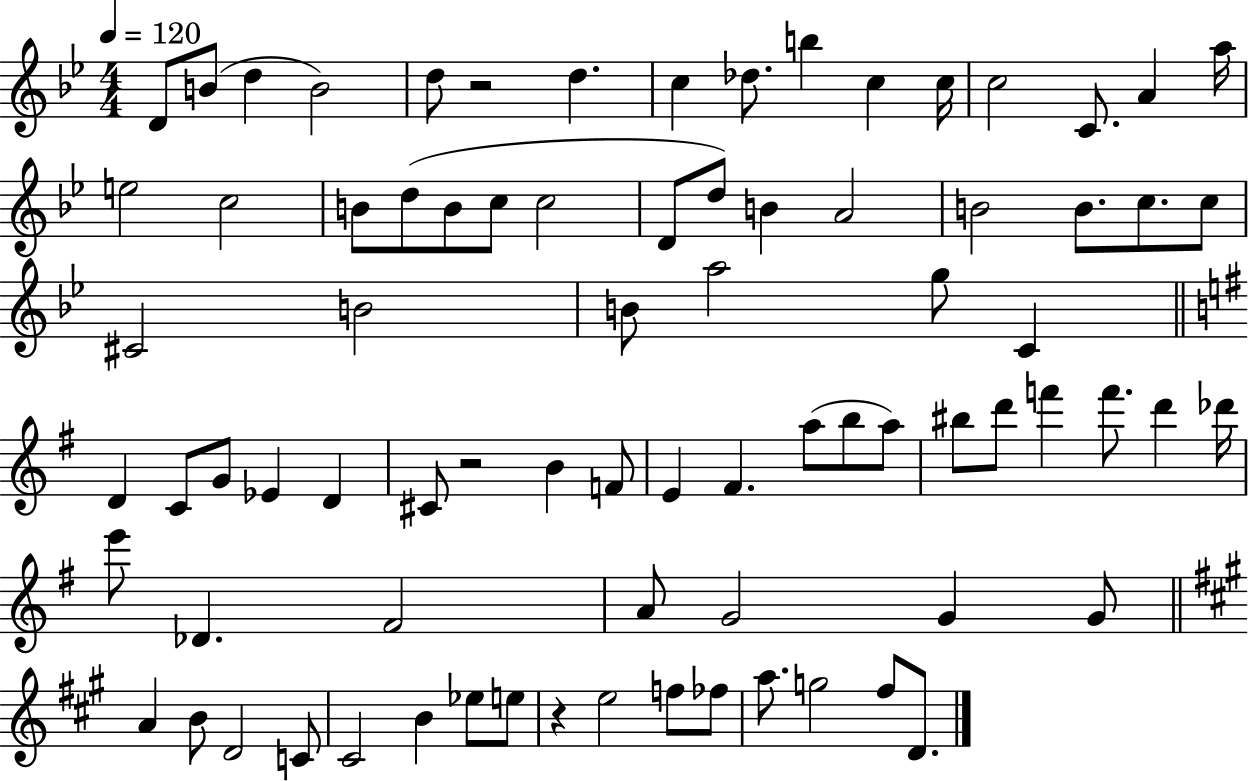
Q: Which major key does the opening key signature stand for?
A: Bb major